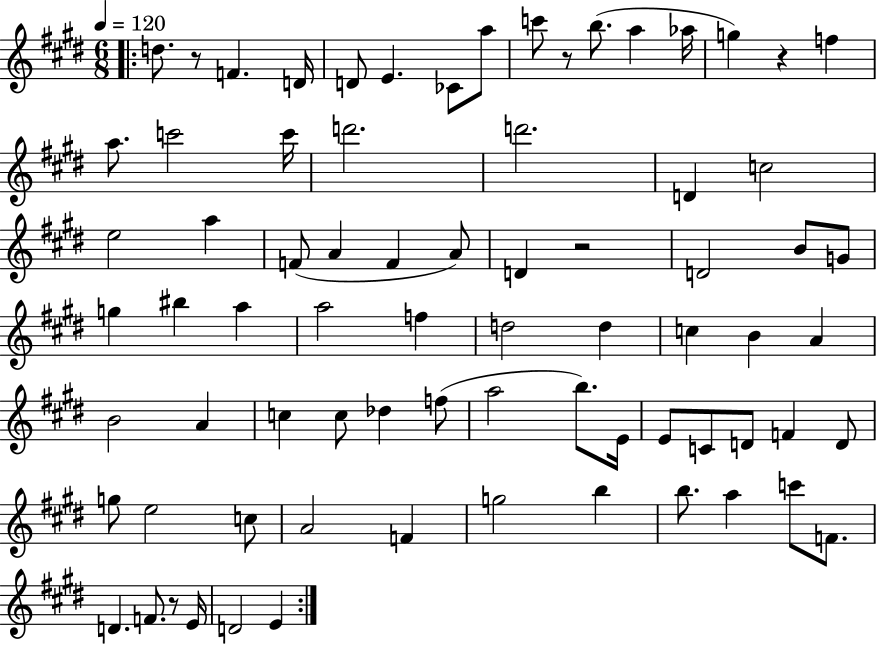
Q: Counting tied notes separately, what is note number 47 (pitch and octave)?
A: A5